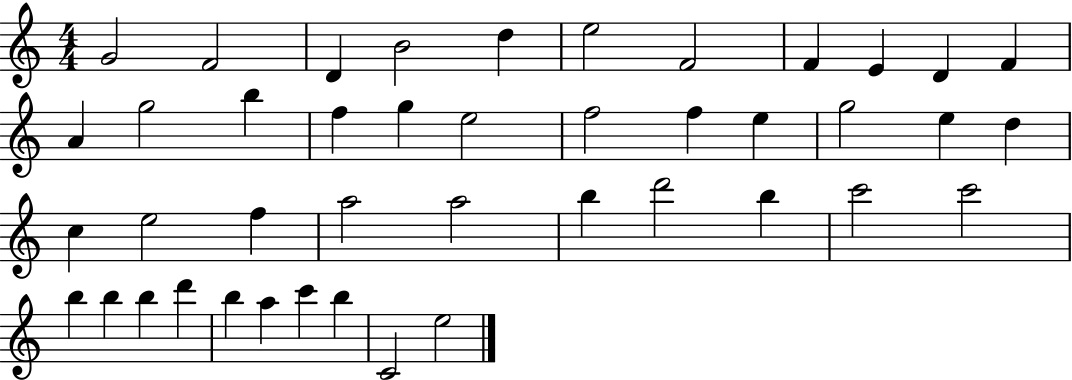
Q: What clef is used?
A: treble